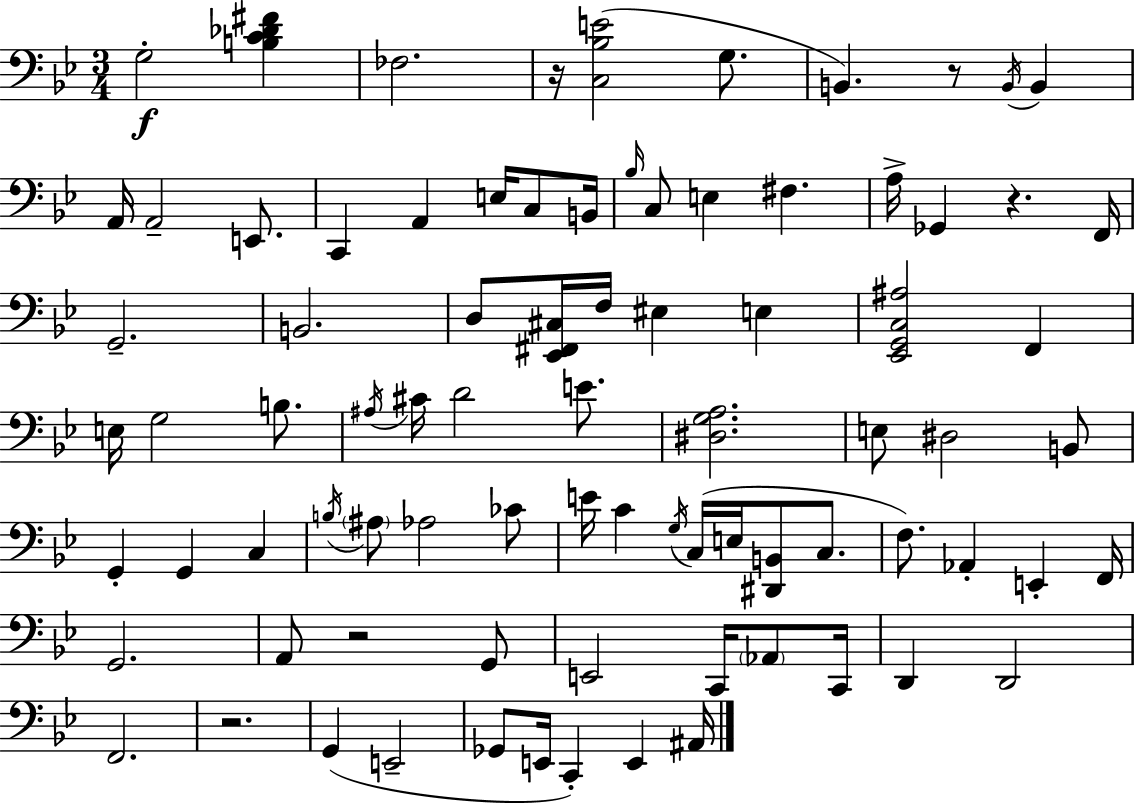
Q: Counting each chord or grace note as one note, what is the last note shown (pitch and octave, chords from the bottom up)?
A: A#2